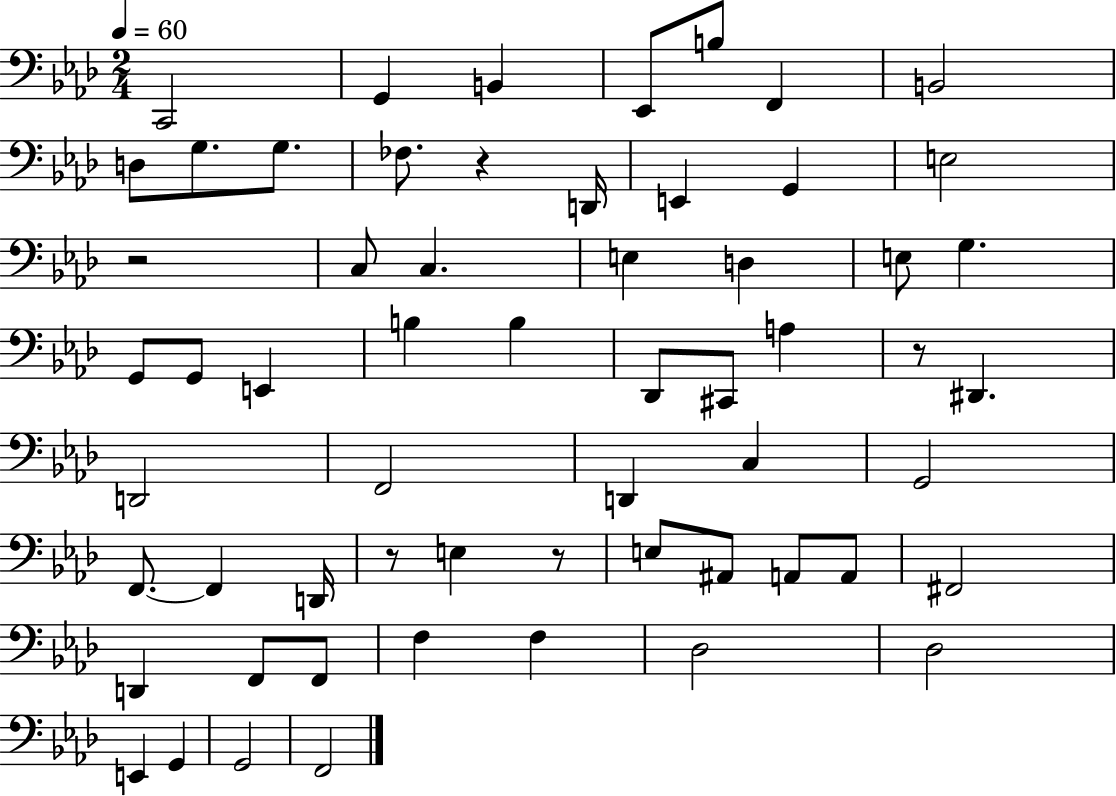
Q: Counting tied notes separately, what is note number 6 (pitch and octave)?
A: F2